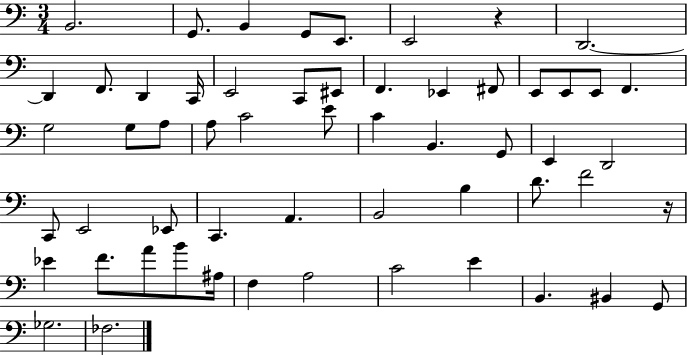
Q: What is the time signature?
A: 3/4